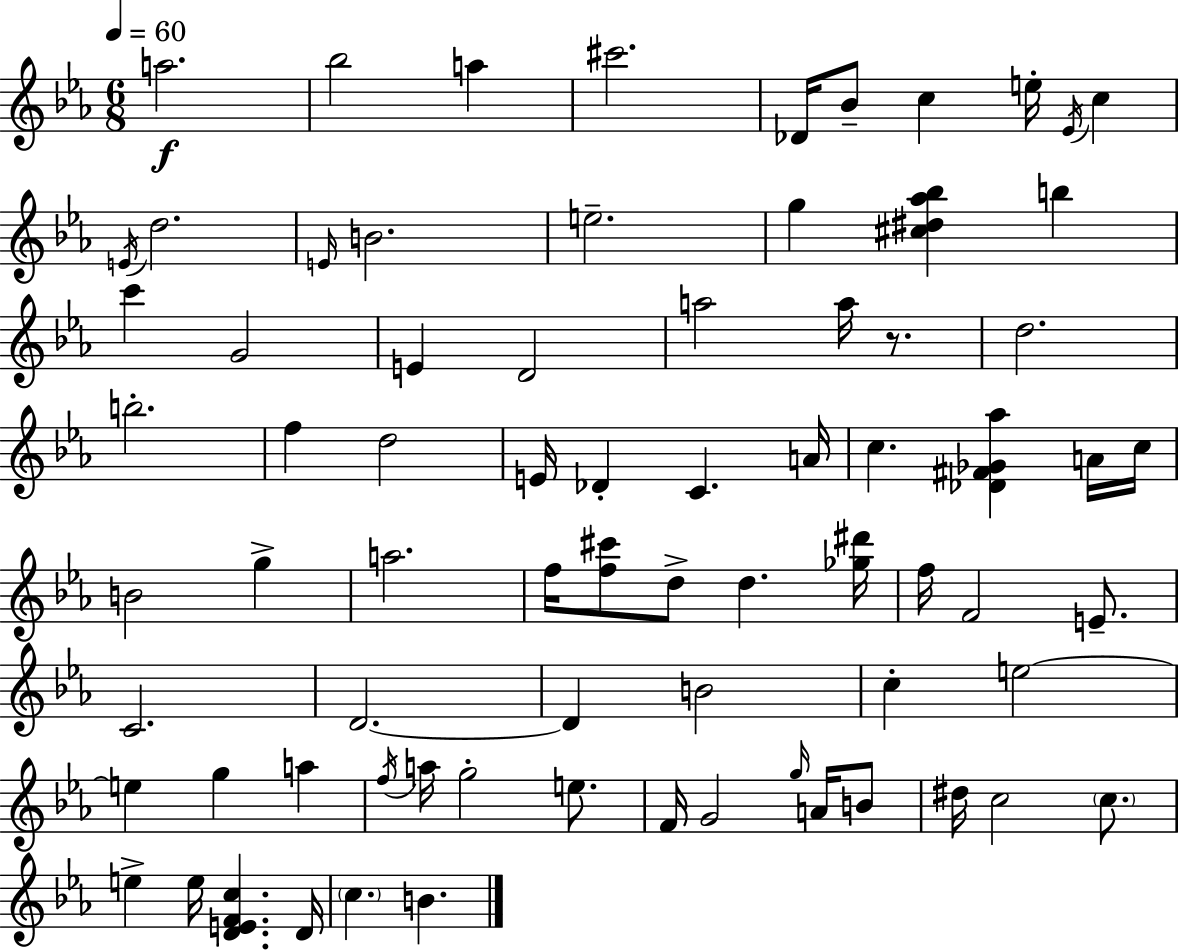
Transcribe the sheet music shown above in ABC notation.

X:1
T:
M:6/8
L:1/8
Q:1/4=60
K:Cm
!f!=a6 | b4 =a2 | ^c'6 | _D/2 !tenuto!B c2 .=e/2 {/_E/2} c2 |
{/=E/2} d6 | {=E/2} =B6 | !tenuto!=e6 | g2 [^c^dab]2 =b2 |
c'2 G4 | =E2 D4 | =a4 =a/2 z3/2 | d6 |
.=b6 | f2 d4 | =E/2 ._D2 C3 =A/2 | c3 [_D^F_Ga]2 =A/2 c/2 |
=B4 !accent!g2 | =a6 | f/2 [f^c'] !accent!d d3 [_g^d']/2 | f/2 F4 !tenuto!=E3/2 |
C6 | D6- | D2 =B4 | .c2 =e4- |
=e2 g2 =a2 | {/f/2} =a/2 .g4 =e3/2 | F/2 G4 {g/2} =A/2 =B | ^d/2 c4 c3/2 |
!accent!=e2 =e/2 [D=EFc]3 D/2 | c3 =B3 |]